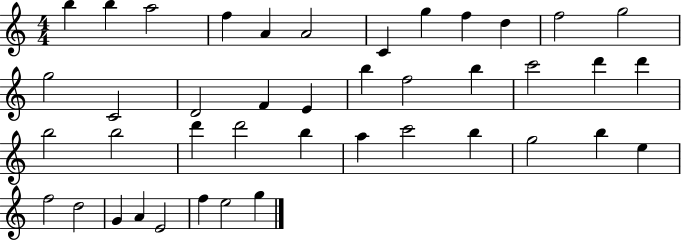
B5/q B5/q A5/h F5/q A4/q A4/h C4/q G5/q F5/q D5/q F5/h G5/h G5/h C4/h D4/h F4/q E4/q B5/q F5/h B5/q C6/h D6/q D6/q B5/h B5/h D6/q D6/h B5/q A5/q C6/h B5/q G5/h B5/q E5/q F5/h D5/h G4/q A4/q E4/h F5/q E5/h G5/q